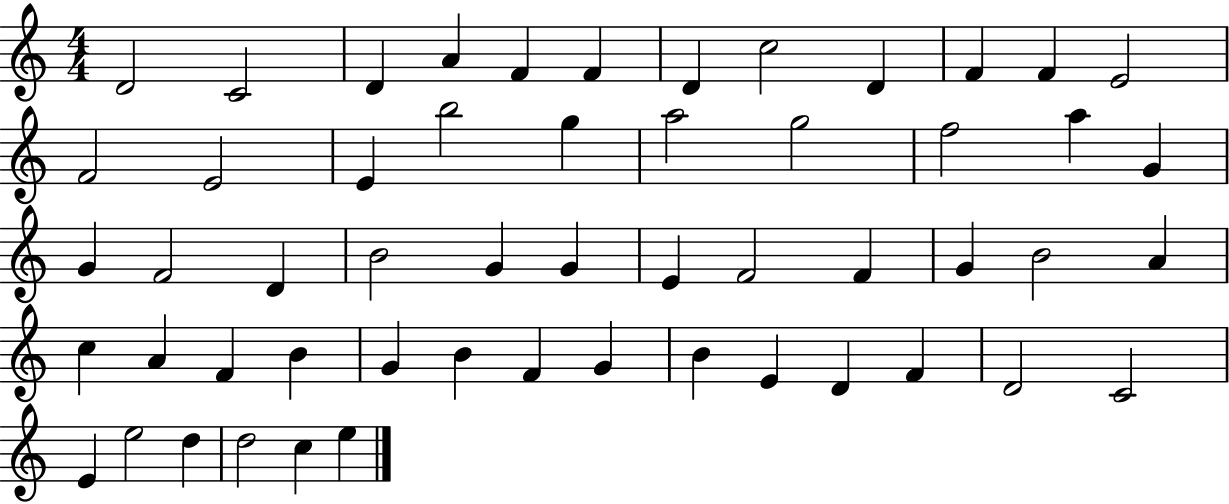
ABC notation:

X:1
T:
M:4/4
L:1/8
K:C
D4 C4 | D2 A2 F2 F2 | D2 c4 D2 | F2 F2 E4 |
F4 E4 | E2 b4 g2 | a4 g4 | f4 a2 G2 |
G2 F4 D2 | B4 G2 G2 | E2 F4 F2 | G2 B4 A2 |
c2 A2 F2 B2 | G2 B2 F2 G2 | B2 E2 D2 F2 | D4 C4 |
E2 e4 d2 | d4 c2 e2 |]